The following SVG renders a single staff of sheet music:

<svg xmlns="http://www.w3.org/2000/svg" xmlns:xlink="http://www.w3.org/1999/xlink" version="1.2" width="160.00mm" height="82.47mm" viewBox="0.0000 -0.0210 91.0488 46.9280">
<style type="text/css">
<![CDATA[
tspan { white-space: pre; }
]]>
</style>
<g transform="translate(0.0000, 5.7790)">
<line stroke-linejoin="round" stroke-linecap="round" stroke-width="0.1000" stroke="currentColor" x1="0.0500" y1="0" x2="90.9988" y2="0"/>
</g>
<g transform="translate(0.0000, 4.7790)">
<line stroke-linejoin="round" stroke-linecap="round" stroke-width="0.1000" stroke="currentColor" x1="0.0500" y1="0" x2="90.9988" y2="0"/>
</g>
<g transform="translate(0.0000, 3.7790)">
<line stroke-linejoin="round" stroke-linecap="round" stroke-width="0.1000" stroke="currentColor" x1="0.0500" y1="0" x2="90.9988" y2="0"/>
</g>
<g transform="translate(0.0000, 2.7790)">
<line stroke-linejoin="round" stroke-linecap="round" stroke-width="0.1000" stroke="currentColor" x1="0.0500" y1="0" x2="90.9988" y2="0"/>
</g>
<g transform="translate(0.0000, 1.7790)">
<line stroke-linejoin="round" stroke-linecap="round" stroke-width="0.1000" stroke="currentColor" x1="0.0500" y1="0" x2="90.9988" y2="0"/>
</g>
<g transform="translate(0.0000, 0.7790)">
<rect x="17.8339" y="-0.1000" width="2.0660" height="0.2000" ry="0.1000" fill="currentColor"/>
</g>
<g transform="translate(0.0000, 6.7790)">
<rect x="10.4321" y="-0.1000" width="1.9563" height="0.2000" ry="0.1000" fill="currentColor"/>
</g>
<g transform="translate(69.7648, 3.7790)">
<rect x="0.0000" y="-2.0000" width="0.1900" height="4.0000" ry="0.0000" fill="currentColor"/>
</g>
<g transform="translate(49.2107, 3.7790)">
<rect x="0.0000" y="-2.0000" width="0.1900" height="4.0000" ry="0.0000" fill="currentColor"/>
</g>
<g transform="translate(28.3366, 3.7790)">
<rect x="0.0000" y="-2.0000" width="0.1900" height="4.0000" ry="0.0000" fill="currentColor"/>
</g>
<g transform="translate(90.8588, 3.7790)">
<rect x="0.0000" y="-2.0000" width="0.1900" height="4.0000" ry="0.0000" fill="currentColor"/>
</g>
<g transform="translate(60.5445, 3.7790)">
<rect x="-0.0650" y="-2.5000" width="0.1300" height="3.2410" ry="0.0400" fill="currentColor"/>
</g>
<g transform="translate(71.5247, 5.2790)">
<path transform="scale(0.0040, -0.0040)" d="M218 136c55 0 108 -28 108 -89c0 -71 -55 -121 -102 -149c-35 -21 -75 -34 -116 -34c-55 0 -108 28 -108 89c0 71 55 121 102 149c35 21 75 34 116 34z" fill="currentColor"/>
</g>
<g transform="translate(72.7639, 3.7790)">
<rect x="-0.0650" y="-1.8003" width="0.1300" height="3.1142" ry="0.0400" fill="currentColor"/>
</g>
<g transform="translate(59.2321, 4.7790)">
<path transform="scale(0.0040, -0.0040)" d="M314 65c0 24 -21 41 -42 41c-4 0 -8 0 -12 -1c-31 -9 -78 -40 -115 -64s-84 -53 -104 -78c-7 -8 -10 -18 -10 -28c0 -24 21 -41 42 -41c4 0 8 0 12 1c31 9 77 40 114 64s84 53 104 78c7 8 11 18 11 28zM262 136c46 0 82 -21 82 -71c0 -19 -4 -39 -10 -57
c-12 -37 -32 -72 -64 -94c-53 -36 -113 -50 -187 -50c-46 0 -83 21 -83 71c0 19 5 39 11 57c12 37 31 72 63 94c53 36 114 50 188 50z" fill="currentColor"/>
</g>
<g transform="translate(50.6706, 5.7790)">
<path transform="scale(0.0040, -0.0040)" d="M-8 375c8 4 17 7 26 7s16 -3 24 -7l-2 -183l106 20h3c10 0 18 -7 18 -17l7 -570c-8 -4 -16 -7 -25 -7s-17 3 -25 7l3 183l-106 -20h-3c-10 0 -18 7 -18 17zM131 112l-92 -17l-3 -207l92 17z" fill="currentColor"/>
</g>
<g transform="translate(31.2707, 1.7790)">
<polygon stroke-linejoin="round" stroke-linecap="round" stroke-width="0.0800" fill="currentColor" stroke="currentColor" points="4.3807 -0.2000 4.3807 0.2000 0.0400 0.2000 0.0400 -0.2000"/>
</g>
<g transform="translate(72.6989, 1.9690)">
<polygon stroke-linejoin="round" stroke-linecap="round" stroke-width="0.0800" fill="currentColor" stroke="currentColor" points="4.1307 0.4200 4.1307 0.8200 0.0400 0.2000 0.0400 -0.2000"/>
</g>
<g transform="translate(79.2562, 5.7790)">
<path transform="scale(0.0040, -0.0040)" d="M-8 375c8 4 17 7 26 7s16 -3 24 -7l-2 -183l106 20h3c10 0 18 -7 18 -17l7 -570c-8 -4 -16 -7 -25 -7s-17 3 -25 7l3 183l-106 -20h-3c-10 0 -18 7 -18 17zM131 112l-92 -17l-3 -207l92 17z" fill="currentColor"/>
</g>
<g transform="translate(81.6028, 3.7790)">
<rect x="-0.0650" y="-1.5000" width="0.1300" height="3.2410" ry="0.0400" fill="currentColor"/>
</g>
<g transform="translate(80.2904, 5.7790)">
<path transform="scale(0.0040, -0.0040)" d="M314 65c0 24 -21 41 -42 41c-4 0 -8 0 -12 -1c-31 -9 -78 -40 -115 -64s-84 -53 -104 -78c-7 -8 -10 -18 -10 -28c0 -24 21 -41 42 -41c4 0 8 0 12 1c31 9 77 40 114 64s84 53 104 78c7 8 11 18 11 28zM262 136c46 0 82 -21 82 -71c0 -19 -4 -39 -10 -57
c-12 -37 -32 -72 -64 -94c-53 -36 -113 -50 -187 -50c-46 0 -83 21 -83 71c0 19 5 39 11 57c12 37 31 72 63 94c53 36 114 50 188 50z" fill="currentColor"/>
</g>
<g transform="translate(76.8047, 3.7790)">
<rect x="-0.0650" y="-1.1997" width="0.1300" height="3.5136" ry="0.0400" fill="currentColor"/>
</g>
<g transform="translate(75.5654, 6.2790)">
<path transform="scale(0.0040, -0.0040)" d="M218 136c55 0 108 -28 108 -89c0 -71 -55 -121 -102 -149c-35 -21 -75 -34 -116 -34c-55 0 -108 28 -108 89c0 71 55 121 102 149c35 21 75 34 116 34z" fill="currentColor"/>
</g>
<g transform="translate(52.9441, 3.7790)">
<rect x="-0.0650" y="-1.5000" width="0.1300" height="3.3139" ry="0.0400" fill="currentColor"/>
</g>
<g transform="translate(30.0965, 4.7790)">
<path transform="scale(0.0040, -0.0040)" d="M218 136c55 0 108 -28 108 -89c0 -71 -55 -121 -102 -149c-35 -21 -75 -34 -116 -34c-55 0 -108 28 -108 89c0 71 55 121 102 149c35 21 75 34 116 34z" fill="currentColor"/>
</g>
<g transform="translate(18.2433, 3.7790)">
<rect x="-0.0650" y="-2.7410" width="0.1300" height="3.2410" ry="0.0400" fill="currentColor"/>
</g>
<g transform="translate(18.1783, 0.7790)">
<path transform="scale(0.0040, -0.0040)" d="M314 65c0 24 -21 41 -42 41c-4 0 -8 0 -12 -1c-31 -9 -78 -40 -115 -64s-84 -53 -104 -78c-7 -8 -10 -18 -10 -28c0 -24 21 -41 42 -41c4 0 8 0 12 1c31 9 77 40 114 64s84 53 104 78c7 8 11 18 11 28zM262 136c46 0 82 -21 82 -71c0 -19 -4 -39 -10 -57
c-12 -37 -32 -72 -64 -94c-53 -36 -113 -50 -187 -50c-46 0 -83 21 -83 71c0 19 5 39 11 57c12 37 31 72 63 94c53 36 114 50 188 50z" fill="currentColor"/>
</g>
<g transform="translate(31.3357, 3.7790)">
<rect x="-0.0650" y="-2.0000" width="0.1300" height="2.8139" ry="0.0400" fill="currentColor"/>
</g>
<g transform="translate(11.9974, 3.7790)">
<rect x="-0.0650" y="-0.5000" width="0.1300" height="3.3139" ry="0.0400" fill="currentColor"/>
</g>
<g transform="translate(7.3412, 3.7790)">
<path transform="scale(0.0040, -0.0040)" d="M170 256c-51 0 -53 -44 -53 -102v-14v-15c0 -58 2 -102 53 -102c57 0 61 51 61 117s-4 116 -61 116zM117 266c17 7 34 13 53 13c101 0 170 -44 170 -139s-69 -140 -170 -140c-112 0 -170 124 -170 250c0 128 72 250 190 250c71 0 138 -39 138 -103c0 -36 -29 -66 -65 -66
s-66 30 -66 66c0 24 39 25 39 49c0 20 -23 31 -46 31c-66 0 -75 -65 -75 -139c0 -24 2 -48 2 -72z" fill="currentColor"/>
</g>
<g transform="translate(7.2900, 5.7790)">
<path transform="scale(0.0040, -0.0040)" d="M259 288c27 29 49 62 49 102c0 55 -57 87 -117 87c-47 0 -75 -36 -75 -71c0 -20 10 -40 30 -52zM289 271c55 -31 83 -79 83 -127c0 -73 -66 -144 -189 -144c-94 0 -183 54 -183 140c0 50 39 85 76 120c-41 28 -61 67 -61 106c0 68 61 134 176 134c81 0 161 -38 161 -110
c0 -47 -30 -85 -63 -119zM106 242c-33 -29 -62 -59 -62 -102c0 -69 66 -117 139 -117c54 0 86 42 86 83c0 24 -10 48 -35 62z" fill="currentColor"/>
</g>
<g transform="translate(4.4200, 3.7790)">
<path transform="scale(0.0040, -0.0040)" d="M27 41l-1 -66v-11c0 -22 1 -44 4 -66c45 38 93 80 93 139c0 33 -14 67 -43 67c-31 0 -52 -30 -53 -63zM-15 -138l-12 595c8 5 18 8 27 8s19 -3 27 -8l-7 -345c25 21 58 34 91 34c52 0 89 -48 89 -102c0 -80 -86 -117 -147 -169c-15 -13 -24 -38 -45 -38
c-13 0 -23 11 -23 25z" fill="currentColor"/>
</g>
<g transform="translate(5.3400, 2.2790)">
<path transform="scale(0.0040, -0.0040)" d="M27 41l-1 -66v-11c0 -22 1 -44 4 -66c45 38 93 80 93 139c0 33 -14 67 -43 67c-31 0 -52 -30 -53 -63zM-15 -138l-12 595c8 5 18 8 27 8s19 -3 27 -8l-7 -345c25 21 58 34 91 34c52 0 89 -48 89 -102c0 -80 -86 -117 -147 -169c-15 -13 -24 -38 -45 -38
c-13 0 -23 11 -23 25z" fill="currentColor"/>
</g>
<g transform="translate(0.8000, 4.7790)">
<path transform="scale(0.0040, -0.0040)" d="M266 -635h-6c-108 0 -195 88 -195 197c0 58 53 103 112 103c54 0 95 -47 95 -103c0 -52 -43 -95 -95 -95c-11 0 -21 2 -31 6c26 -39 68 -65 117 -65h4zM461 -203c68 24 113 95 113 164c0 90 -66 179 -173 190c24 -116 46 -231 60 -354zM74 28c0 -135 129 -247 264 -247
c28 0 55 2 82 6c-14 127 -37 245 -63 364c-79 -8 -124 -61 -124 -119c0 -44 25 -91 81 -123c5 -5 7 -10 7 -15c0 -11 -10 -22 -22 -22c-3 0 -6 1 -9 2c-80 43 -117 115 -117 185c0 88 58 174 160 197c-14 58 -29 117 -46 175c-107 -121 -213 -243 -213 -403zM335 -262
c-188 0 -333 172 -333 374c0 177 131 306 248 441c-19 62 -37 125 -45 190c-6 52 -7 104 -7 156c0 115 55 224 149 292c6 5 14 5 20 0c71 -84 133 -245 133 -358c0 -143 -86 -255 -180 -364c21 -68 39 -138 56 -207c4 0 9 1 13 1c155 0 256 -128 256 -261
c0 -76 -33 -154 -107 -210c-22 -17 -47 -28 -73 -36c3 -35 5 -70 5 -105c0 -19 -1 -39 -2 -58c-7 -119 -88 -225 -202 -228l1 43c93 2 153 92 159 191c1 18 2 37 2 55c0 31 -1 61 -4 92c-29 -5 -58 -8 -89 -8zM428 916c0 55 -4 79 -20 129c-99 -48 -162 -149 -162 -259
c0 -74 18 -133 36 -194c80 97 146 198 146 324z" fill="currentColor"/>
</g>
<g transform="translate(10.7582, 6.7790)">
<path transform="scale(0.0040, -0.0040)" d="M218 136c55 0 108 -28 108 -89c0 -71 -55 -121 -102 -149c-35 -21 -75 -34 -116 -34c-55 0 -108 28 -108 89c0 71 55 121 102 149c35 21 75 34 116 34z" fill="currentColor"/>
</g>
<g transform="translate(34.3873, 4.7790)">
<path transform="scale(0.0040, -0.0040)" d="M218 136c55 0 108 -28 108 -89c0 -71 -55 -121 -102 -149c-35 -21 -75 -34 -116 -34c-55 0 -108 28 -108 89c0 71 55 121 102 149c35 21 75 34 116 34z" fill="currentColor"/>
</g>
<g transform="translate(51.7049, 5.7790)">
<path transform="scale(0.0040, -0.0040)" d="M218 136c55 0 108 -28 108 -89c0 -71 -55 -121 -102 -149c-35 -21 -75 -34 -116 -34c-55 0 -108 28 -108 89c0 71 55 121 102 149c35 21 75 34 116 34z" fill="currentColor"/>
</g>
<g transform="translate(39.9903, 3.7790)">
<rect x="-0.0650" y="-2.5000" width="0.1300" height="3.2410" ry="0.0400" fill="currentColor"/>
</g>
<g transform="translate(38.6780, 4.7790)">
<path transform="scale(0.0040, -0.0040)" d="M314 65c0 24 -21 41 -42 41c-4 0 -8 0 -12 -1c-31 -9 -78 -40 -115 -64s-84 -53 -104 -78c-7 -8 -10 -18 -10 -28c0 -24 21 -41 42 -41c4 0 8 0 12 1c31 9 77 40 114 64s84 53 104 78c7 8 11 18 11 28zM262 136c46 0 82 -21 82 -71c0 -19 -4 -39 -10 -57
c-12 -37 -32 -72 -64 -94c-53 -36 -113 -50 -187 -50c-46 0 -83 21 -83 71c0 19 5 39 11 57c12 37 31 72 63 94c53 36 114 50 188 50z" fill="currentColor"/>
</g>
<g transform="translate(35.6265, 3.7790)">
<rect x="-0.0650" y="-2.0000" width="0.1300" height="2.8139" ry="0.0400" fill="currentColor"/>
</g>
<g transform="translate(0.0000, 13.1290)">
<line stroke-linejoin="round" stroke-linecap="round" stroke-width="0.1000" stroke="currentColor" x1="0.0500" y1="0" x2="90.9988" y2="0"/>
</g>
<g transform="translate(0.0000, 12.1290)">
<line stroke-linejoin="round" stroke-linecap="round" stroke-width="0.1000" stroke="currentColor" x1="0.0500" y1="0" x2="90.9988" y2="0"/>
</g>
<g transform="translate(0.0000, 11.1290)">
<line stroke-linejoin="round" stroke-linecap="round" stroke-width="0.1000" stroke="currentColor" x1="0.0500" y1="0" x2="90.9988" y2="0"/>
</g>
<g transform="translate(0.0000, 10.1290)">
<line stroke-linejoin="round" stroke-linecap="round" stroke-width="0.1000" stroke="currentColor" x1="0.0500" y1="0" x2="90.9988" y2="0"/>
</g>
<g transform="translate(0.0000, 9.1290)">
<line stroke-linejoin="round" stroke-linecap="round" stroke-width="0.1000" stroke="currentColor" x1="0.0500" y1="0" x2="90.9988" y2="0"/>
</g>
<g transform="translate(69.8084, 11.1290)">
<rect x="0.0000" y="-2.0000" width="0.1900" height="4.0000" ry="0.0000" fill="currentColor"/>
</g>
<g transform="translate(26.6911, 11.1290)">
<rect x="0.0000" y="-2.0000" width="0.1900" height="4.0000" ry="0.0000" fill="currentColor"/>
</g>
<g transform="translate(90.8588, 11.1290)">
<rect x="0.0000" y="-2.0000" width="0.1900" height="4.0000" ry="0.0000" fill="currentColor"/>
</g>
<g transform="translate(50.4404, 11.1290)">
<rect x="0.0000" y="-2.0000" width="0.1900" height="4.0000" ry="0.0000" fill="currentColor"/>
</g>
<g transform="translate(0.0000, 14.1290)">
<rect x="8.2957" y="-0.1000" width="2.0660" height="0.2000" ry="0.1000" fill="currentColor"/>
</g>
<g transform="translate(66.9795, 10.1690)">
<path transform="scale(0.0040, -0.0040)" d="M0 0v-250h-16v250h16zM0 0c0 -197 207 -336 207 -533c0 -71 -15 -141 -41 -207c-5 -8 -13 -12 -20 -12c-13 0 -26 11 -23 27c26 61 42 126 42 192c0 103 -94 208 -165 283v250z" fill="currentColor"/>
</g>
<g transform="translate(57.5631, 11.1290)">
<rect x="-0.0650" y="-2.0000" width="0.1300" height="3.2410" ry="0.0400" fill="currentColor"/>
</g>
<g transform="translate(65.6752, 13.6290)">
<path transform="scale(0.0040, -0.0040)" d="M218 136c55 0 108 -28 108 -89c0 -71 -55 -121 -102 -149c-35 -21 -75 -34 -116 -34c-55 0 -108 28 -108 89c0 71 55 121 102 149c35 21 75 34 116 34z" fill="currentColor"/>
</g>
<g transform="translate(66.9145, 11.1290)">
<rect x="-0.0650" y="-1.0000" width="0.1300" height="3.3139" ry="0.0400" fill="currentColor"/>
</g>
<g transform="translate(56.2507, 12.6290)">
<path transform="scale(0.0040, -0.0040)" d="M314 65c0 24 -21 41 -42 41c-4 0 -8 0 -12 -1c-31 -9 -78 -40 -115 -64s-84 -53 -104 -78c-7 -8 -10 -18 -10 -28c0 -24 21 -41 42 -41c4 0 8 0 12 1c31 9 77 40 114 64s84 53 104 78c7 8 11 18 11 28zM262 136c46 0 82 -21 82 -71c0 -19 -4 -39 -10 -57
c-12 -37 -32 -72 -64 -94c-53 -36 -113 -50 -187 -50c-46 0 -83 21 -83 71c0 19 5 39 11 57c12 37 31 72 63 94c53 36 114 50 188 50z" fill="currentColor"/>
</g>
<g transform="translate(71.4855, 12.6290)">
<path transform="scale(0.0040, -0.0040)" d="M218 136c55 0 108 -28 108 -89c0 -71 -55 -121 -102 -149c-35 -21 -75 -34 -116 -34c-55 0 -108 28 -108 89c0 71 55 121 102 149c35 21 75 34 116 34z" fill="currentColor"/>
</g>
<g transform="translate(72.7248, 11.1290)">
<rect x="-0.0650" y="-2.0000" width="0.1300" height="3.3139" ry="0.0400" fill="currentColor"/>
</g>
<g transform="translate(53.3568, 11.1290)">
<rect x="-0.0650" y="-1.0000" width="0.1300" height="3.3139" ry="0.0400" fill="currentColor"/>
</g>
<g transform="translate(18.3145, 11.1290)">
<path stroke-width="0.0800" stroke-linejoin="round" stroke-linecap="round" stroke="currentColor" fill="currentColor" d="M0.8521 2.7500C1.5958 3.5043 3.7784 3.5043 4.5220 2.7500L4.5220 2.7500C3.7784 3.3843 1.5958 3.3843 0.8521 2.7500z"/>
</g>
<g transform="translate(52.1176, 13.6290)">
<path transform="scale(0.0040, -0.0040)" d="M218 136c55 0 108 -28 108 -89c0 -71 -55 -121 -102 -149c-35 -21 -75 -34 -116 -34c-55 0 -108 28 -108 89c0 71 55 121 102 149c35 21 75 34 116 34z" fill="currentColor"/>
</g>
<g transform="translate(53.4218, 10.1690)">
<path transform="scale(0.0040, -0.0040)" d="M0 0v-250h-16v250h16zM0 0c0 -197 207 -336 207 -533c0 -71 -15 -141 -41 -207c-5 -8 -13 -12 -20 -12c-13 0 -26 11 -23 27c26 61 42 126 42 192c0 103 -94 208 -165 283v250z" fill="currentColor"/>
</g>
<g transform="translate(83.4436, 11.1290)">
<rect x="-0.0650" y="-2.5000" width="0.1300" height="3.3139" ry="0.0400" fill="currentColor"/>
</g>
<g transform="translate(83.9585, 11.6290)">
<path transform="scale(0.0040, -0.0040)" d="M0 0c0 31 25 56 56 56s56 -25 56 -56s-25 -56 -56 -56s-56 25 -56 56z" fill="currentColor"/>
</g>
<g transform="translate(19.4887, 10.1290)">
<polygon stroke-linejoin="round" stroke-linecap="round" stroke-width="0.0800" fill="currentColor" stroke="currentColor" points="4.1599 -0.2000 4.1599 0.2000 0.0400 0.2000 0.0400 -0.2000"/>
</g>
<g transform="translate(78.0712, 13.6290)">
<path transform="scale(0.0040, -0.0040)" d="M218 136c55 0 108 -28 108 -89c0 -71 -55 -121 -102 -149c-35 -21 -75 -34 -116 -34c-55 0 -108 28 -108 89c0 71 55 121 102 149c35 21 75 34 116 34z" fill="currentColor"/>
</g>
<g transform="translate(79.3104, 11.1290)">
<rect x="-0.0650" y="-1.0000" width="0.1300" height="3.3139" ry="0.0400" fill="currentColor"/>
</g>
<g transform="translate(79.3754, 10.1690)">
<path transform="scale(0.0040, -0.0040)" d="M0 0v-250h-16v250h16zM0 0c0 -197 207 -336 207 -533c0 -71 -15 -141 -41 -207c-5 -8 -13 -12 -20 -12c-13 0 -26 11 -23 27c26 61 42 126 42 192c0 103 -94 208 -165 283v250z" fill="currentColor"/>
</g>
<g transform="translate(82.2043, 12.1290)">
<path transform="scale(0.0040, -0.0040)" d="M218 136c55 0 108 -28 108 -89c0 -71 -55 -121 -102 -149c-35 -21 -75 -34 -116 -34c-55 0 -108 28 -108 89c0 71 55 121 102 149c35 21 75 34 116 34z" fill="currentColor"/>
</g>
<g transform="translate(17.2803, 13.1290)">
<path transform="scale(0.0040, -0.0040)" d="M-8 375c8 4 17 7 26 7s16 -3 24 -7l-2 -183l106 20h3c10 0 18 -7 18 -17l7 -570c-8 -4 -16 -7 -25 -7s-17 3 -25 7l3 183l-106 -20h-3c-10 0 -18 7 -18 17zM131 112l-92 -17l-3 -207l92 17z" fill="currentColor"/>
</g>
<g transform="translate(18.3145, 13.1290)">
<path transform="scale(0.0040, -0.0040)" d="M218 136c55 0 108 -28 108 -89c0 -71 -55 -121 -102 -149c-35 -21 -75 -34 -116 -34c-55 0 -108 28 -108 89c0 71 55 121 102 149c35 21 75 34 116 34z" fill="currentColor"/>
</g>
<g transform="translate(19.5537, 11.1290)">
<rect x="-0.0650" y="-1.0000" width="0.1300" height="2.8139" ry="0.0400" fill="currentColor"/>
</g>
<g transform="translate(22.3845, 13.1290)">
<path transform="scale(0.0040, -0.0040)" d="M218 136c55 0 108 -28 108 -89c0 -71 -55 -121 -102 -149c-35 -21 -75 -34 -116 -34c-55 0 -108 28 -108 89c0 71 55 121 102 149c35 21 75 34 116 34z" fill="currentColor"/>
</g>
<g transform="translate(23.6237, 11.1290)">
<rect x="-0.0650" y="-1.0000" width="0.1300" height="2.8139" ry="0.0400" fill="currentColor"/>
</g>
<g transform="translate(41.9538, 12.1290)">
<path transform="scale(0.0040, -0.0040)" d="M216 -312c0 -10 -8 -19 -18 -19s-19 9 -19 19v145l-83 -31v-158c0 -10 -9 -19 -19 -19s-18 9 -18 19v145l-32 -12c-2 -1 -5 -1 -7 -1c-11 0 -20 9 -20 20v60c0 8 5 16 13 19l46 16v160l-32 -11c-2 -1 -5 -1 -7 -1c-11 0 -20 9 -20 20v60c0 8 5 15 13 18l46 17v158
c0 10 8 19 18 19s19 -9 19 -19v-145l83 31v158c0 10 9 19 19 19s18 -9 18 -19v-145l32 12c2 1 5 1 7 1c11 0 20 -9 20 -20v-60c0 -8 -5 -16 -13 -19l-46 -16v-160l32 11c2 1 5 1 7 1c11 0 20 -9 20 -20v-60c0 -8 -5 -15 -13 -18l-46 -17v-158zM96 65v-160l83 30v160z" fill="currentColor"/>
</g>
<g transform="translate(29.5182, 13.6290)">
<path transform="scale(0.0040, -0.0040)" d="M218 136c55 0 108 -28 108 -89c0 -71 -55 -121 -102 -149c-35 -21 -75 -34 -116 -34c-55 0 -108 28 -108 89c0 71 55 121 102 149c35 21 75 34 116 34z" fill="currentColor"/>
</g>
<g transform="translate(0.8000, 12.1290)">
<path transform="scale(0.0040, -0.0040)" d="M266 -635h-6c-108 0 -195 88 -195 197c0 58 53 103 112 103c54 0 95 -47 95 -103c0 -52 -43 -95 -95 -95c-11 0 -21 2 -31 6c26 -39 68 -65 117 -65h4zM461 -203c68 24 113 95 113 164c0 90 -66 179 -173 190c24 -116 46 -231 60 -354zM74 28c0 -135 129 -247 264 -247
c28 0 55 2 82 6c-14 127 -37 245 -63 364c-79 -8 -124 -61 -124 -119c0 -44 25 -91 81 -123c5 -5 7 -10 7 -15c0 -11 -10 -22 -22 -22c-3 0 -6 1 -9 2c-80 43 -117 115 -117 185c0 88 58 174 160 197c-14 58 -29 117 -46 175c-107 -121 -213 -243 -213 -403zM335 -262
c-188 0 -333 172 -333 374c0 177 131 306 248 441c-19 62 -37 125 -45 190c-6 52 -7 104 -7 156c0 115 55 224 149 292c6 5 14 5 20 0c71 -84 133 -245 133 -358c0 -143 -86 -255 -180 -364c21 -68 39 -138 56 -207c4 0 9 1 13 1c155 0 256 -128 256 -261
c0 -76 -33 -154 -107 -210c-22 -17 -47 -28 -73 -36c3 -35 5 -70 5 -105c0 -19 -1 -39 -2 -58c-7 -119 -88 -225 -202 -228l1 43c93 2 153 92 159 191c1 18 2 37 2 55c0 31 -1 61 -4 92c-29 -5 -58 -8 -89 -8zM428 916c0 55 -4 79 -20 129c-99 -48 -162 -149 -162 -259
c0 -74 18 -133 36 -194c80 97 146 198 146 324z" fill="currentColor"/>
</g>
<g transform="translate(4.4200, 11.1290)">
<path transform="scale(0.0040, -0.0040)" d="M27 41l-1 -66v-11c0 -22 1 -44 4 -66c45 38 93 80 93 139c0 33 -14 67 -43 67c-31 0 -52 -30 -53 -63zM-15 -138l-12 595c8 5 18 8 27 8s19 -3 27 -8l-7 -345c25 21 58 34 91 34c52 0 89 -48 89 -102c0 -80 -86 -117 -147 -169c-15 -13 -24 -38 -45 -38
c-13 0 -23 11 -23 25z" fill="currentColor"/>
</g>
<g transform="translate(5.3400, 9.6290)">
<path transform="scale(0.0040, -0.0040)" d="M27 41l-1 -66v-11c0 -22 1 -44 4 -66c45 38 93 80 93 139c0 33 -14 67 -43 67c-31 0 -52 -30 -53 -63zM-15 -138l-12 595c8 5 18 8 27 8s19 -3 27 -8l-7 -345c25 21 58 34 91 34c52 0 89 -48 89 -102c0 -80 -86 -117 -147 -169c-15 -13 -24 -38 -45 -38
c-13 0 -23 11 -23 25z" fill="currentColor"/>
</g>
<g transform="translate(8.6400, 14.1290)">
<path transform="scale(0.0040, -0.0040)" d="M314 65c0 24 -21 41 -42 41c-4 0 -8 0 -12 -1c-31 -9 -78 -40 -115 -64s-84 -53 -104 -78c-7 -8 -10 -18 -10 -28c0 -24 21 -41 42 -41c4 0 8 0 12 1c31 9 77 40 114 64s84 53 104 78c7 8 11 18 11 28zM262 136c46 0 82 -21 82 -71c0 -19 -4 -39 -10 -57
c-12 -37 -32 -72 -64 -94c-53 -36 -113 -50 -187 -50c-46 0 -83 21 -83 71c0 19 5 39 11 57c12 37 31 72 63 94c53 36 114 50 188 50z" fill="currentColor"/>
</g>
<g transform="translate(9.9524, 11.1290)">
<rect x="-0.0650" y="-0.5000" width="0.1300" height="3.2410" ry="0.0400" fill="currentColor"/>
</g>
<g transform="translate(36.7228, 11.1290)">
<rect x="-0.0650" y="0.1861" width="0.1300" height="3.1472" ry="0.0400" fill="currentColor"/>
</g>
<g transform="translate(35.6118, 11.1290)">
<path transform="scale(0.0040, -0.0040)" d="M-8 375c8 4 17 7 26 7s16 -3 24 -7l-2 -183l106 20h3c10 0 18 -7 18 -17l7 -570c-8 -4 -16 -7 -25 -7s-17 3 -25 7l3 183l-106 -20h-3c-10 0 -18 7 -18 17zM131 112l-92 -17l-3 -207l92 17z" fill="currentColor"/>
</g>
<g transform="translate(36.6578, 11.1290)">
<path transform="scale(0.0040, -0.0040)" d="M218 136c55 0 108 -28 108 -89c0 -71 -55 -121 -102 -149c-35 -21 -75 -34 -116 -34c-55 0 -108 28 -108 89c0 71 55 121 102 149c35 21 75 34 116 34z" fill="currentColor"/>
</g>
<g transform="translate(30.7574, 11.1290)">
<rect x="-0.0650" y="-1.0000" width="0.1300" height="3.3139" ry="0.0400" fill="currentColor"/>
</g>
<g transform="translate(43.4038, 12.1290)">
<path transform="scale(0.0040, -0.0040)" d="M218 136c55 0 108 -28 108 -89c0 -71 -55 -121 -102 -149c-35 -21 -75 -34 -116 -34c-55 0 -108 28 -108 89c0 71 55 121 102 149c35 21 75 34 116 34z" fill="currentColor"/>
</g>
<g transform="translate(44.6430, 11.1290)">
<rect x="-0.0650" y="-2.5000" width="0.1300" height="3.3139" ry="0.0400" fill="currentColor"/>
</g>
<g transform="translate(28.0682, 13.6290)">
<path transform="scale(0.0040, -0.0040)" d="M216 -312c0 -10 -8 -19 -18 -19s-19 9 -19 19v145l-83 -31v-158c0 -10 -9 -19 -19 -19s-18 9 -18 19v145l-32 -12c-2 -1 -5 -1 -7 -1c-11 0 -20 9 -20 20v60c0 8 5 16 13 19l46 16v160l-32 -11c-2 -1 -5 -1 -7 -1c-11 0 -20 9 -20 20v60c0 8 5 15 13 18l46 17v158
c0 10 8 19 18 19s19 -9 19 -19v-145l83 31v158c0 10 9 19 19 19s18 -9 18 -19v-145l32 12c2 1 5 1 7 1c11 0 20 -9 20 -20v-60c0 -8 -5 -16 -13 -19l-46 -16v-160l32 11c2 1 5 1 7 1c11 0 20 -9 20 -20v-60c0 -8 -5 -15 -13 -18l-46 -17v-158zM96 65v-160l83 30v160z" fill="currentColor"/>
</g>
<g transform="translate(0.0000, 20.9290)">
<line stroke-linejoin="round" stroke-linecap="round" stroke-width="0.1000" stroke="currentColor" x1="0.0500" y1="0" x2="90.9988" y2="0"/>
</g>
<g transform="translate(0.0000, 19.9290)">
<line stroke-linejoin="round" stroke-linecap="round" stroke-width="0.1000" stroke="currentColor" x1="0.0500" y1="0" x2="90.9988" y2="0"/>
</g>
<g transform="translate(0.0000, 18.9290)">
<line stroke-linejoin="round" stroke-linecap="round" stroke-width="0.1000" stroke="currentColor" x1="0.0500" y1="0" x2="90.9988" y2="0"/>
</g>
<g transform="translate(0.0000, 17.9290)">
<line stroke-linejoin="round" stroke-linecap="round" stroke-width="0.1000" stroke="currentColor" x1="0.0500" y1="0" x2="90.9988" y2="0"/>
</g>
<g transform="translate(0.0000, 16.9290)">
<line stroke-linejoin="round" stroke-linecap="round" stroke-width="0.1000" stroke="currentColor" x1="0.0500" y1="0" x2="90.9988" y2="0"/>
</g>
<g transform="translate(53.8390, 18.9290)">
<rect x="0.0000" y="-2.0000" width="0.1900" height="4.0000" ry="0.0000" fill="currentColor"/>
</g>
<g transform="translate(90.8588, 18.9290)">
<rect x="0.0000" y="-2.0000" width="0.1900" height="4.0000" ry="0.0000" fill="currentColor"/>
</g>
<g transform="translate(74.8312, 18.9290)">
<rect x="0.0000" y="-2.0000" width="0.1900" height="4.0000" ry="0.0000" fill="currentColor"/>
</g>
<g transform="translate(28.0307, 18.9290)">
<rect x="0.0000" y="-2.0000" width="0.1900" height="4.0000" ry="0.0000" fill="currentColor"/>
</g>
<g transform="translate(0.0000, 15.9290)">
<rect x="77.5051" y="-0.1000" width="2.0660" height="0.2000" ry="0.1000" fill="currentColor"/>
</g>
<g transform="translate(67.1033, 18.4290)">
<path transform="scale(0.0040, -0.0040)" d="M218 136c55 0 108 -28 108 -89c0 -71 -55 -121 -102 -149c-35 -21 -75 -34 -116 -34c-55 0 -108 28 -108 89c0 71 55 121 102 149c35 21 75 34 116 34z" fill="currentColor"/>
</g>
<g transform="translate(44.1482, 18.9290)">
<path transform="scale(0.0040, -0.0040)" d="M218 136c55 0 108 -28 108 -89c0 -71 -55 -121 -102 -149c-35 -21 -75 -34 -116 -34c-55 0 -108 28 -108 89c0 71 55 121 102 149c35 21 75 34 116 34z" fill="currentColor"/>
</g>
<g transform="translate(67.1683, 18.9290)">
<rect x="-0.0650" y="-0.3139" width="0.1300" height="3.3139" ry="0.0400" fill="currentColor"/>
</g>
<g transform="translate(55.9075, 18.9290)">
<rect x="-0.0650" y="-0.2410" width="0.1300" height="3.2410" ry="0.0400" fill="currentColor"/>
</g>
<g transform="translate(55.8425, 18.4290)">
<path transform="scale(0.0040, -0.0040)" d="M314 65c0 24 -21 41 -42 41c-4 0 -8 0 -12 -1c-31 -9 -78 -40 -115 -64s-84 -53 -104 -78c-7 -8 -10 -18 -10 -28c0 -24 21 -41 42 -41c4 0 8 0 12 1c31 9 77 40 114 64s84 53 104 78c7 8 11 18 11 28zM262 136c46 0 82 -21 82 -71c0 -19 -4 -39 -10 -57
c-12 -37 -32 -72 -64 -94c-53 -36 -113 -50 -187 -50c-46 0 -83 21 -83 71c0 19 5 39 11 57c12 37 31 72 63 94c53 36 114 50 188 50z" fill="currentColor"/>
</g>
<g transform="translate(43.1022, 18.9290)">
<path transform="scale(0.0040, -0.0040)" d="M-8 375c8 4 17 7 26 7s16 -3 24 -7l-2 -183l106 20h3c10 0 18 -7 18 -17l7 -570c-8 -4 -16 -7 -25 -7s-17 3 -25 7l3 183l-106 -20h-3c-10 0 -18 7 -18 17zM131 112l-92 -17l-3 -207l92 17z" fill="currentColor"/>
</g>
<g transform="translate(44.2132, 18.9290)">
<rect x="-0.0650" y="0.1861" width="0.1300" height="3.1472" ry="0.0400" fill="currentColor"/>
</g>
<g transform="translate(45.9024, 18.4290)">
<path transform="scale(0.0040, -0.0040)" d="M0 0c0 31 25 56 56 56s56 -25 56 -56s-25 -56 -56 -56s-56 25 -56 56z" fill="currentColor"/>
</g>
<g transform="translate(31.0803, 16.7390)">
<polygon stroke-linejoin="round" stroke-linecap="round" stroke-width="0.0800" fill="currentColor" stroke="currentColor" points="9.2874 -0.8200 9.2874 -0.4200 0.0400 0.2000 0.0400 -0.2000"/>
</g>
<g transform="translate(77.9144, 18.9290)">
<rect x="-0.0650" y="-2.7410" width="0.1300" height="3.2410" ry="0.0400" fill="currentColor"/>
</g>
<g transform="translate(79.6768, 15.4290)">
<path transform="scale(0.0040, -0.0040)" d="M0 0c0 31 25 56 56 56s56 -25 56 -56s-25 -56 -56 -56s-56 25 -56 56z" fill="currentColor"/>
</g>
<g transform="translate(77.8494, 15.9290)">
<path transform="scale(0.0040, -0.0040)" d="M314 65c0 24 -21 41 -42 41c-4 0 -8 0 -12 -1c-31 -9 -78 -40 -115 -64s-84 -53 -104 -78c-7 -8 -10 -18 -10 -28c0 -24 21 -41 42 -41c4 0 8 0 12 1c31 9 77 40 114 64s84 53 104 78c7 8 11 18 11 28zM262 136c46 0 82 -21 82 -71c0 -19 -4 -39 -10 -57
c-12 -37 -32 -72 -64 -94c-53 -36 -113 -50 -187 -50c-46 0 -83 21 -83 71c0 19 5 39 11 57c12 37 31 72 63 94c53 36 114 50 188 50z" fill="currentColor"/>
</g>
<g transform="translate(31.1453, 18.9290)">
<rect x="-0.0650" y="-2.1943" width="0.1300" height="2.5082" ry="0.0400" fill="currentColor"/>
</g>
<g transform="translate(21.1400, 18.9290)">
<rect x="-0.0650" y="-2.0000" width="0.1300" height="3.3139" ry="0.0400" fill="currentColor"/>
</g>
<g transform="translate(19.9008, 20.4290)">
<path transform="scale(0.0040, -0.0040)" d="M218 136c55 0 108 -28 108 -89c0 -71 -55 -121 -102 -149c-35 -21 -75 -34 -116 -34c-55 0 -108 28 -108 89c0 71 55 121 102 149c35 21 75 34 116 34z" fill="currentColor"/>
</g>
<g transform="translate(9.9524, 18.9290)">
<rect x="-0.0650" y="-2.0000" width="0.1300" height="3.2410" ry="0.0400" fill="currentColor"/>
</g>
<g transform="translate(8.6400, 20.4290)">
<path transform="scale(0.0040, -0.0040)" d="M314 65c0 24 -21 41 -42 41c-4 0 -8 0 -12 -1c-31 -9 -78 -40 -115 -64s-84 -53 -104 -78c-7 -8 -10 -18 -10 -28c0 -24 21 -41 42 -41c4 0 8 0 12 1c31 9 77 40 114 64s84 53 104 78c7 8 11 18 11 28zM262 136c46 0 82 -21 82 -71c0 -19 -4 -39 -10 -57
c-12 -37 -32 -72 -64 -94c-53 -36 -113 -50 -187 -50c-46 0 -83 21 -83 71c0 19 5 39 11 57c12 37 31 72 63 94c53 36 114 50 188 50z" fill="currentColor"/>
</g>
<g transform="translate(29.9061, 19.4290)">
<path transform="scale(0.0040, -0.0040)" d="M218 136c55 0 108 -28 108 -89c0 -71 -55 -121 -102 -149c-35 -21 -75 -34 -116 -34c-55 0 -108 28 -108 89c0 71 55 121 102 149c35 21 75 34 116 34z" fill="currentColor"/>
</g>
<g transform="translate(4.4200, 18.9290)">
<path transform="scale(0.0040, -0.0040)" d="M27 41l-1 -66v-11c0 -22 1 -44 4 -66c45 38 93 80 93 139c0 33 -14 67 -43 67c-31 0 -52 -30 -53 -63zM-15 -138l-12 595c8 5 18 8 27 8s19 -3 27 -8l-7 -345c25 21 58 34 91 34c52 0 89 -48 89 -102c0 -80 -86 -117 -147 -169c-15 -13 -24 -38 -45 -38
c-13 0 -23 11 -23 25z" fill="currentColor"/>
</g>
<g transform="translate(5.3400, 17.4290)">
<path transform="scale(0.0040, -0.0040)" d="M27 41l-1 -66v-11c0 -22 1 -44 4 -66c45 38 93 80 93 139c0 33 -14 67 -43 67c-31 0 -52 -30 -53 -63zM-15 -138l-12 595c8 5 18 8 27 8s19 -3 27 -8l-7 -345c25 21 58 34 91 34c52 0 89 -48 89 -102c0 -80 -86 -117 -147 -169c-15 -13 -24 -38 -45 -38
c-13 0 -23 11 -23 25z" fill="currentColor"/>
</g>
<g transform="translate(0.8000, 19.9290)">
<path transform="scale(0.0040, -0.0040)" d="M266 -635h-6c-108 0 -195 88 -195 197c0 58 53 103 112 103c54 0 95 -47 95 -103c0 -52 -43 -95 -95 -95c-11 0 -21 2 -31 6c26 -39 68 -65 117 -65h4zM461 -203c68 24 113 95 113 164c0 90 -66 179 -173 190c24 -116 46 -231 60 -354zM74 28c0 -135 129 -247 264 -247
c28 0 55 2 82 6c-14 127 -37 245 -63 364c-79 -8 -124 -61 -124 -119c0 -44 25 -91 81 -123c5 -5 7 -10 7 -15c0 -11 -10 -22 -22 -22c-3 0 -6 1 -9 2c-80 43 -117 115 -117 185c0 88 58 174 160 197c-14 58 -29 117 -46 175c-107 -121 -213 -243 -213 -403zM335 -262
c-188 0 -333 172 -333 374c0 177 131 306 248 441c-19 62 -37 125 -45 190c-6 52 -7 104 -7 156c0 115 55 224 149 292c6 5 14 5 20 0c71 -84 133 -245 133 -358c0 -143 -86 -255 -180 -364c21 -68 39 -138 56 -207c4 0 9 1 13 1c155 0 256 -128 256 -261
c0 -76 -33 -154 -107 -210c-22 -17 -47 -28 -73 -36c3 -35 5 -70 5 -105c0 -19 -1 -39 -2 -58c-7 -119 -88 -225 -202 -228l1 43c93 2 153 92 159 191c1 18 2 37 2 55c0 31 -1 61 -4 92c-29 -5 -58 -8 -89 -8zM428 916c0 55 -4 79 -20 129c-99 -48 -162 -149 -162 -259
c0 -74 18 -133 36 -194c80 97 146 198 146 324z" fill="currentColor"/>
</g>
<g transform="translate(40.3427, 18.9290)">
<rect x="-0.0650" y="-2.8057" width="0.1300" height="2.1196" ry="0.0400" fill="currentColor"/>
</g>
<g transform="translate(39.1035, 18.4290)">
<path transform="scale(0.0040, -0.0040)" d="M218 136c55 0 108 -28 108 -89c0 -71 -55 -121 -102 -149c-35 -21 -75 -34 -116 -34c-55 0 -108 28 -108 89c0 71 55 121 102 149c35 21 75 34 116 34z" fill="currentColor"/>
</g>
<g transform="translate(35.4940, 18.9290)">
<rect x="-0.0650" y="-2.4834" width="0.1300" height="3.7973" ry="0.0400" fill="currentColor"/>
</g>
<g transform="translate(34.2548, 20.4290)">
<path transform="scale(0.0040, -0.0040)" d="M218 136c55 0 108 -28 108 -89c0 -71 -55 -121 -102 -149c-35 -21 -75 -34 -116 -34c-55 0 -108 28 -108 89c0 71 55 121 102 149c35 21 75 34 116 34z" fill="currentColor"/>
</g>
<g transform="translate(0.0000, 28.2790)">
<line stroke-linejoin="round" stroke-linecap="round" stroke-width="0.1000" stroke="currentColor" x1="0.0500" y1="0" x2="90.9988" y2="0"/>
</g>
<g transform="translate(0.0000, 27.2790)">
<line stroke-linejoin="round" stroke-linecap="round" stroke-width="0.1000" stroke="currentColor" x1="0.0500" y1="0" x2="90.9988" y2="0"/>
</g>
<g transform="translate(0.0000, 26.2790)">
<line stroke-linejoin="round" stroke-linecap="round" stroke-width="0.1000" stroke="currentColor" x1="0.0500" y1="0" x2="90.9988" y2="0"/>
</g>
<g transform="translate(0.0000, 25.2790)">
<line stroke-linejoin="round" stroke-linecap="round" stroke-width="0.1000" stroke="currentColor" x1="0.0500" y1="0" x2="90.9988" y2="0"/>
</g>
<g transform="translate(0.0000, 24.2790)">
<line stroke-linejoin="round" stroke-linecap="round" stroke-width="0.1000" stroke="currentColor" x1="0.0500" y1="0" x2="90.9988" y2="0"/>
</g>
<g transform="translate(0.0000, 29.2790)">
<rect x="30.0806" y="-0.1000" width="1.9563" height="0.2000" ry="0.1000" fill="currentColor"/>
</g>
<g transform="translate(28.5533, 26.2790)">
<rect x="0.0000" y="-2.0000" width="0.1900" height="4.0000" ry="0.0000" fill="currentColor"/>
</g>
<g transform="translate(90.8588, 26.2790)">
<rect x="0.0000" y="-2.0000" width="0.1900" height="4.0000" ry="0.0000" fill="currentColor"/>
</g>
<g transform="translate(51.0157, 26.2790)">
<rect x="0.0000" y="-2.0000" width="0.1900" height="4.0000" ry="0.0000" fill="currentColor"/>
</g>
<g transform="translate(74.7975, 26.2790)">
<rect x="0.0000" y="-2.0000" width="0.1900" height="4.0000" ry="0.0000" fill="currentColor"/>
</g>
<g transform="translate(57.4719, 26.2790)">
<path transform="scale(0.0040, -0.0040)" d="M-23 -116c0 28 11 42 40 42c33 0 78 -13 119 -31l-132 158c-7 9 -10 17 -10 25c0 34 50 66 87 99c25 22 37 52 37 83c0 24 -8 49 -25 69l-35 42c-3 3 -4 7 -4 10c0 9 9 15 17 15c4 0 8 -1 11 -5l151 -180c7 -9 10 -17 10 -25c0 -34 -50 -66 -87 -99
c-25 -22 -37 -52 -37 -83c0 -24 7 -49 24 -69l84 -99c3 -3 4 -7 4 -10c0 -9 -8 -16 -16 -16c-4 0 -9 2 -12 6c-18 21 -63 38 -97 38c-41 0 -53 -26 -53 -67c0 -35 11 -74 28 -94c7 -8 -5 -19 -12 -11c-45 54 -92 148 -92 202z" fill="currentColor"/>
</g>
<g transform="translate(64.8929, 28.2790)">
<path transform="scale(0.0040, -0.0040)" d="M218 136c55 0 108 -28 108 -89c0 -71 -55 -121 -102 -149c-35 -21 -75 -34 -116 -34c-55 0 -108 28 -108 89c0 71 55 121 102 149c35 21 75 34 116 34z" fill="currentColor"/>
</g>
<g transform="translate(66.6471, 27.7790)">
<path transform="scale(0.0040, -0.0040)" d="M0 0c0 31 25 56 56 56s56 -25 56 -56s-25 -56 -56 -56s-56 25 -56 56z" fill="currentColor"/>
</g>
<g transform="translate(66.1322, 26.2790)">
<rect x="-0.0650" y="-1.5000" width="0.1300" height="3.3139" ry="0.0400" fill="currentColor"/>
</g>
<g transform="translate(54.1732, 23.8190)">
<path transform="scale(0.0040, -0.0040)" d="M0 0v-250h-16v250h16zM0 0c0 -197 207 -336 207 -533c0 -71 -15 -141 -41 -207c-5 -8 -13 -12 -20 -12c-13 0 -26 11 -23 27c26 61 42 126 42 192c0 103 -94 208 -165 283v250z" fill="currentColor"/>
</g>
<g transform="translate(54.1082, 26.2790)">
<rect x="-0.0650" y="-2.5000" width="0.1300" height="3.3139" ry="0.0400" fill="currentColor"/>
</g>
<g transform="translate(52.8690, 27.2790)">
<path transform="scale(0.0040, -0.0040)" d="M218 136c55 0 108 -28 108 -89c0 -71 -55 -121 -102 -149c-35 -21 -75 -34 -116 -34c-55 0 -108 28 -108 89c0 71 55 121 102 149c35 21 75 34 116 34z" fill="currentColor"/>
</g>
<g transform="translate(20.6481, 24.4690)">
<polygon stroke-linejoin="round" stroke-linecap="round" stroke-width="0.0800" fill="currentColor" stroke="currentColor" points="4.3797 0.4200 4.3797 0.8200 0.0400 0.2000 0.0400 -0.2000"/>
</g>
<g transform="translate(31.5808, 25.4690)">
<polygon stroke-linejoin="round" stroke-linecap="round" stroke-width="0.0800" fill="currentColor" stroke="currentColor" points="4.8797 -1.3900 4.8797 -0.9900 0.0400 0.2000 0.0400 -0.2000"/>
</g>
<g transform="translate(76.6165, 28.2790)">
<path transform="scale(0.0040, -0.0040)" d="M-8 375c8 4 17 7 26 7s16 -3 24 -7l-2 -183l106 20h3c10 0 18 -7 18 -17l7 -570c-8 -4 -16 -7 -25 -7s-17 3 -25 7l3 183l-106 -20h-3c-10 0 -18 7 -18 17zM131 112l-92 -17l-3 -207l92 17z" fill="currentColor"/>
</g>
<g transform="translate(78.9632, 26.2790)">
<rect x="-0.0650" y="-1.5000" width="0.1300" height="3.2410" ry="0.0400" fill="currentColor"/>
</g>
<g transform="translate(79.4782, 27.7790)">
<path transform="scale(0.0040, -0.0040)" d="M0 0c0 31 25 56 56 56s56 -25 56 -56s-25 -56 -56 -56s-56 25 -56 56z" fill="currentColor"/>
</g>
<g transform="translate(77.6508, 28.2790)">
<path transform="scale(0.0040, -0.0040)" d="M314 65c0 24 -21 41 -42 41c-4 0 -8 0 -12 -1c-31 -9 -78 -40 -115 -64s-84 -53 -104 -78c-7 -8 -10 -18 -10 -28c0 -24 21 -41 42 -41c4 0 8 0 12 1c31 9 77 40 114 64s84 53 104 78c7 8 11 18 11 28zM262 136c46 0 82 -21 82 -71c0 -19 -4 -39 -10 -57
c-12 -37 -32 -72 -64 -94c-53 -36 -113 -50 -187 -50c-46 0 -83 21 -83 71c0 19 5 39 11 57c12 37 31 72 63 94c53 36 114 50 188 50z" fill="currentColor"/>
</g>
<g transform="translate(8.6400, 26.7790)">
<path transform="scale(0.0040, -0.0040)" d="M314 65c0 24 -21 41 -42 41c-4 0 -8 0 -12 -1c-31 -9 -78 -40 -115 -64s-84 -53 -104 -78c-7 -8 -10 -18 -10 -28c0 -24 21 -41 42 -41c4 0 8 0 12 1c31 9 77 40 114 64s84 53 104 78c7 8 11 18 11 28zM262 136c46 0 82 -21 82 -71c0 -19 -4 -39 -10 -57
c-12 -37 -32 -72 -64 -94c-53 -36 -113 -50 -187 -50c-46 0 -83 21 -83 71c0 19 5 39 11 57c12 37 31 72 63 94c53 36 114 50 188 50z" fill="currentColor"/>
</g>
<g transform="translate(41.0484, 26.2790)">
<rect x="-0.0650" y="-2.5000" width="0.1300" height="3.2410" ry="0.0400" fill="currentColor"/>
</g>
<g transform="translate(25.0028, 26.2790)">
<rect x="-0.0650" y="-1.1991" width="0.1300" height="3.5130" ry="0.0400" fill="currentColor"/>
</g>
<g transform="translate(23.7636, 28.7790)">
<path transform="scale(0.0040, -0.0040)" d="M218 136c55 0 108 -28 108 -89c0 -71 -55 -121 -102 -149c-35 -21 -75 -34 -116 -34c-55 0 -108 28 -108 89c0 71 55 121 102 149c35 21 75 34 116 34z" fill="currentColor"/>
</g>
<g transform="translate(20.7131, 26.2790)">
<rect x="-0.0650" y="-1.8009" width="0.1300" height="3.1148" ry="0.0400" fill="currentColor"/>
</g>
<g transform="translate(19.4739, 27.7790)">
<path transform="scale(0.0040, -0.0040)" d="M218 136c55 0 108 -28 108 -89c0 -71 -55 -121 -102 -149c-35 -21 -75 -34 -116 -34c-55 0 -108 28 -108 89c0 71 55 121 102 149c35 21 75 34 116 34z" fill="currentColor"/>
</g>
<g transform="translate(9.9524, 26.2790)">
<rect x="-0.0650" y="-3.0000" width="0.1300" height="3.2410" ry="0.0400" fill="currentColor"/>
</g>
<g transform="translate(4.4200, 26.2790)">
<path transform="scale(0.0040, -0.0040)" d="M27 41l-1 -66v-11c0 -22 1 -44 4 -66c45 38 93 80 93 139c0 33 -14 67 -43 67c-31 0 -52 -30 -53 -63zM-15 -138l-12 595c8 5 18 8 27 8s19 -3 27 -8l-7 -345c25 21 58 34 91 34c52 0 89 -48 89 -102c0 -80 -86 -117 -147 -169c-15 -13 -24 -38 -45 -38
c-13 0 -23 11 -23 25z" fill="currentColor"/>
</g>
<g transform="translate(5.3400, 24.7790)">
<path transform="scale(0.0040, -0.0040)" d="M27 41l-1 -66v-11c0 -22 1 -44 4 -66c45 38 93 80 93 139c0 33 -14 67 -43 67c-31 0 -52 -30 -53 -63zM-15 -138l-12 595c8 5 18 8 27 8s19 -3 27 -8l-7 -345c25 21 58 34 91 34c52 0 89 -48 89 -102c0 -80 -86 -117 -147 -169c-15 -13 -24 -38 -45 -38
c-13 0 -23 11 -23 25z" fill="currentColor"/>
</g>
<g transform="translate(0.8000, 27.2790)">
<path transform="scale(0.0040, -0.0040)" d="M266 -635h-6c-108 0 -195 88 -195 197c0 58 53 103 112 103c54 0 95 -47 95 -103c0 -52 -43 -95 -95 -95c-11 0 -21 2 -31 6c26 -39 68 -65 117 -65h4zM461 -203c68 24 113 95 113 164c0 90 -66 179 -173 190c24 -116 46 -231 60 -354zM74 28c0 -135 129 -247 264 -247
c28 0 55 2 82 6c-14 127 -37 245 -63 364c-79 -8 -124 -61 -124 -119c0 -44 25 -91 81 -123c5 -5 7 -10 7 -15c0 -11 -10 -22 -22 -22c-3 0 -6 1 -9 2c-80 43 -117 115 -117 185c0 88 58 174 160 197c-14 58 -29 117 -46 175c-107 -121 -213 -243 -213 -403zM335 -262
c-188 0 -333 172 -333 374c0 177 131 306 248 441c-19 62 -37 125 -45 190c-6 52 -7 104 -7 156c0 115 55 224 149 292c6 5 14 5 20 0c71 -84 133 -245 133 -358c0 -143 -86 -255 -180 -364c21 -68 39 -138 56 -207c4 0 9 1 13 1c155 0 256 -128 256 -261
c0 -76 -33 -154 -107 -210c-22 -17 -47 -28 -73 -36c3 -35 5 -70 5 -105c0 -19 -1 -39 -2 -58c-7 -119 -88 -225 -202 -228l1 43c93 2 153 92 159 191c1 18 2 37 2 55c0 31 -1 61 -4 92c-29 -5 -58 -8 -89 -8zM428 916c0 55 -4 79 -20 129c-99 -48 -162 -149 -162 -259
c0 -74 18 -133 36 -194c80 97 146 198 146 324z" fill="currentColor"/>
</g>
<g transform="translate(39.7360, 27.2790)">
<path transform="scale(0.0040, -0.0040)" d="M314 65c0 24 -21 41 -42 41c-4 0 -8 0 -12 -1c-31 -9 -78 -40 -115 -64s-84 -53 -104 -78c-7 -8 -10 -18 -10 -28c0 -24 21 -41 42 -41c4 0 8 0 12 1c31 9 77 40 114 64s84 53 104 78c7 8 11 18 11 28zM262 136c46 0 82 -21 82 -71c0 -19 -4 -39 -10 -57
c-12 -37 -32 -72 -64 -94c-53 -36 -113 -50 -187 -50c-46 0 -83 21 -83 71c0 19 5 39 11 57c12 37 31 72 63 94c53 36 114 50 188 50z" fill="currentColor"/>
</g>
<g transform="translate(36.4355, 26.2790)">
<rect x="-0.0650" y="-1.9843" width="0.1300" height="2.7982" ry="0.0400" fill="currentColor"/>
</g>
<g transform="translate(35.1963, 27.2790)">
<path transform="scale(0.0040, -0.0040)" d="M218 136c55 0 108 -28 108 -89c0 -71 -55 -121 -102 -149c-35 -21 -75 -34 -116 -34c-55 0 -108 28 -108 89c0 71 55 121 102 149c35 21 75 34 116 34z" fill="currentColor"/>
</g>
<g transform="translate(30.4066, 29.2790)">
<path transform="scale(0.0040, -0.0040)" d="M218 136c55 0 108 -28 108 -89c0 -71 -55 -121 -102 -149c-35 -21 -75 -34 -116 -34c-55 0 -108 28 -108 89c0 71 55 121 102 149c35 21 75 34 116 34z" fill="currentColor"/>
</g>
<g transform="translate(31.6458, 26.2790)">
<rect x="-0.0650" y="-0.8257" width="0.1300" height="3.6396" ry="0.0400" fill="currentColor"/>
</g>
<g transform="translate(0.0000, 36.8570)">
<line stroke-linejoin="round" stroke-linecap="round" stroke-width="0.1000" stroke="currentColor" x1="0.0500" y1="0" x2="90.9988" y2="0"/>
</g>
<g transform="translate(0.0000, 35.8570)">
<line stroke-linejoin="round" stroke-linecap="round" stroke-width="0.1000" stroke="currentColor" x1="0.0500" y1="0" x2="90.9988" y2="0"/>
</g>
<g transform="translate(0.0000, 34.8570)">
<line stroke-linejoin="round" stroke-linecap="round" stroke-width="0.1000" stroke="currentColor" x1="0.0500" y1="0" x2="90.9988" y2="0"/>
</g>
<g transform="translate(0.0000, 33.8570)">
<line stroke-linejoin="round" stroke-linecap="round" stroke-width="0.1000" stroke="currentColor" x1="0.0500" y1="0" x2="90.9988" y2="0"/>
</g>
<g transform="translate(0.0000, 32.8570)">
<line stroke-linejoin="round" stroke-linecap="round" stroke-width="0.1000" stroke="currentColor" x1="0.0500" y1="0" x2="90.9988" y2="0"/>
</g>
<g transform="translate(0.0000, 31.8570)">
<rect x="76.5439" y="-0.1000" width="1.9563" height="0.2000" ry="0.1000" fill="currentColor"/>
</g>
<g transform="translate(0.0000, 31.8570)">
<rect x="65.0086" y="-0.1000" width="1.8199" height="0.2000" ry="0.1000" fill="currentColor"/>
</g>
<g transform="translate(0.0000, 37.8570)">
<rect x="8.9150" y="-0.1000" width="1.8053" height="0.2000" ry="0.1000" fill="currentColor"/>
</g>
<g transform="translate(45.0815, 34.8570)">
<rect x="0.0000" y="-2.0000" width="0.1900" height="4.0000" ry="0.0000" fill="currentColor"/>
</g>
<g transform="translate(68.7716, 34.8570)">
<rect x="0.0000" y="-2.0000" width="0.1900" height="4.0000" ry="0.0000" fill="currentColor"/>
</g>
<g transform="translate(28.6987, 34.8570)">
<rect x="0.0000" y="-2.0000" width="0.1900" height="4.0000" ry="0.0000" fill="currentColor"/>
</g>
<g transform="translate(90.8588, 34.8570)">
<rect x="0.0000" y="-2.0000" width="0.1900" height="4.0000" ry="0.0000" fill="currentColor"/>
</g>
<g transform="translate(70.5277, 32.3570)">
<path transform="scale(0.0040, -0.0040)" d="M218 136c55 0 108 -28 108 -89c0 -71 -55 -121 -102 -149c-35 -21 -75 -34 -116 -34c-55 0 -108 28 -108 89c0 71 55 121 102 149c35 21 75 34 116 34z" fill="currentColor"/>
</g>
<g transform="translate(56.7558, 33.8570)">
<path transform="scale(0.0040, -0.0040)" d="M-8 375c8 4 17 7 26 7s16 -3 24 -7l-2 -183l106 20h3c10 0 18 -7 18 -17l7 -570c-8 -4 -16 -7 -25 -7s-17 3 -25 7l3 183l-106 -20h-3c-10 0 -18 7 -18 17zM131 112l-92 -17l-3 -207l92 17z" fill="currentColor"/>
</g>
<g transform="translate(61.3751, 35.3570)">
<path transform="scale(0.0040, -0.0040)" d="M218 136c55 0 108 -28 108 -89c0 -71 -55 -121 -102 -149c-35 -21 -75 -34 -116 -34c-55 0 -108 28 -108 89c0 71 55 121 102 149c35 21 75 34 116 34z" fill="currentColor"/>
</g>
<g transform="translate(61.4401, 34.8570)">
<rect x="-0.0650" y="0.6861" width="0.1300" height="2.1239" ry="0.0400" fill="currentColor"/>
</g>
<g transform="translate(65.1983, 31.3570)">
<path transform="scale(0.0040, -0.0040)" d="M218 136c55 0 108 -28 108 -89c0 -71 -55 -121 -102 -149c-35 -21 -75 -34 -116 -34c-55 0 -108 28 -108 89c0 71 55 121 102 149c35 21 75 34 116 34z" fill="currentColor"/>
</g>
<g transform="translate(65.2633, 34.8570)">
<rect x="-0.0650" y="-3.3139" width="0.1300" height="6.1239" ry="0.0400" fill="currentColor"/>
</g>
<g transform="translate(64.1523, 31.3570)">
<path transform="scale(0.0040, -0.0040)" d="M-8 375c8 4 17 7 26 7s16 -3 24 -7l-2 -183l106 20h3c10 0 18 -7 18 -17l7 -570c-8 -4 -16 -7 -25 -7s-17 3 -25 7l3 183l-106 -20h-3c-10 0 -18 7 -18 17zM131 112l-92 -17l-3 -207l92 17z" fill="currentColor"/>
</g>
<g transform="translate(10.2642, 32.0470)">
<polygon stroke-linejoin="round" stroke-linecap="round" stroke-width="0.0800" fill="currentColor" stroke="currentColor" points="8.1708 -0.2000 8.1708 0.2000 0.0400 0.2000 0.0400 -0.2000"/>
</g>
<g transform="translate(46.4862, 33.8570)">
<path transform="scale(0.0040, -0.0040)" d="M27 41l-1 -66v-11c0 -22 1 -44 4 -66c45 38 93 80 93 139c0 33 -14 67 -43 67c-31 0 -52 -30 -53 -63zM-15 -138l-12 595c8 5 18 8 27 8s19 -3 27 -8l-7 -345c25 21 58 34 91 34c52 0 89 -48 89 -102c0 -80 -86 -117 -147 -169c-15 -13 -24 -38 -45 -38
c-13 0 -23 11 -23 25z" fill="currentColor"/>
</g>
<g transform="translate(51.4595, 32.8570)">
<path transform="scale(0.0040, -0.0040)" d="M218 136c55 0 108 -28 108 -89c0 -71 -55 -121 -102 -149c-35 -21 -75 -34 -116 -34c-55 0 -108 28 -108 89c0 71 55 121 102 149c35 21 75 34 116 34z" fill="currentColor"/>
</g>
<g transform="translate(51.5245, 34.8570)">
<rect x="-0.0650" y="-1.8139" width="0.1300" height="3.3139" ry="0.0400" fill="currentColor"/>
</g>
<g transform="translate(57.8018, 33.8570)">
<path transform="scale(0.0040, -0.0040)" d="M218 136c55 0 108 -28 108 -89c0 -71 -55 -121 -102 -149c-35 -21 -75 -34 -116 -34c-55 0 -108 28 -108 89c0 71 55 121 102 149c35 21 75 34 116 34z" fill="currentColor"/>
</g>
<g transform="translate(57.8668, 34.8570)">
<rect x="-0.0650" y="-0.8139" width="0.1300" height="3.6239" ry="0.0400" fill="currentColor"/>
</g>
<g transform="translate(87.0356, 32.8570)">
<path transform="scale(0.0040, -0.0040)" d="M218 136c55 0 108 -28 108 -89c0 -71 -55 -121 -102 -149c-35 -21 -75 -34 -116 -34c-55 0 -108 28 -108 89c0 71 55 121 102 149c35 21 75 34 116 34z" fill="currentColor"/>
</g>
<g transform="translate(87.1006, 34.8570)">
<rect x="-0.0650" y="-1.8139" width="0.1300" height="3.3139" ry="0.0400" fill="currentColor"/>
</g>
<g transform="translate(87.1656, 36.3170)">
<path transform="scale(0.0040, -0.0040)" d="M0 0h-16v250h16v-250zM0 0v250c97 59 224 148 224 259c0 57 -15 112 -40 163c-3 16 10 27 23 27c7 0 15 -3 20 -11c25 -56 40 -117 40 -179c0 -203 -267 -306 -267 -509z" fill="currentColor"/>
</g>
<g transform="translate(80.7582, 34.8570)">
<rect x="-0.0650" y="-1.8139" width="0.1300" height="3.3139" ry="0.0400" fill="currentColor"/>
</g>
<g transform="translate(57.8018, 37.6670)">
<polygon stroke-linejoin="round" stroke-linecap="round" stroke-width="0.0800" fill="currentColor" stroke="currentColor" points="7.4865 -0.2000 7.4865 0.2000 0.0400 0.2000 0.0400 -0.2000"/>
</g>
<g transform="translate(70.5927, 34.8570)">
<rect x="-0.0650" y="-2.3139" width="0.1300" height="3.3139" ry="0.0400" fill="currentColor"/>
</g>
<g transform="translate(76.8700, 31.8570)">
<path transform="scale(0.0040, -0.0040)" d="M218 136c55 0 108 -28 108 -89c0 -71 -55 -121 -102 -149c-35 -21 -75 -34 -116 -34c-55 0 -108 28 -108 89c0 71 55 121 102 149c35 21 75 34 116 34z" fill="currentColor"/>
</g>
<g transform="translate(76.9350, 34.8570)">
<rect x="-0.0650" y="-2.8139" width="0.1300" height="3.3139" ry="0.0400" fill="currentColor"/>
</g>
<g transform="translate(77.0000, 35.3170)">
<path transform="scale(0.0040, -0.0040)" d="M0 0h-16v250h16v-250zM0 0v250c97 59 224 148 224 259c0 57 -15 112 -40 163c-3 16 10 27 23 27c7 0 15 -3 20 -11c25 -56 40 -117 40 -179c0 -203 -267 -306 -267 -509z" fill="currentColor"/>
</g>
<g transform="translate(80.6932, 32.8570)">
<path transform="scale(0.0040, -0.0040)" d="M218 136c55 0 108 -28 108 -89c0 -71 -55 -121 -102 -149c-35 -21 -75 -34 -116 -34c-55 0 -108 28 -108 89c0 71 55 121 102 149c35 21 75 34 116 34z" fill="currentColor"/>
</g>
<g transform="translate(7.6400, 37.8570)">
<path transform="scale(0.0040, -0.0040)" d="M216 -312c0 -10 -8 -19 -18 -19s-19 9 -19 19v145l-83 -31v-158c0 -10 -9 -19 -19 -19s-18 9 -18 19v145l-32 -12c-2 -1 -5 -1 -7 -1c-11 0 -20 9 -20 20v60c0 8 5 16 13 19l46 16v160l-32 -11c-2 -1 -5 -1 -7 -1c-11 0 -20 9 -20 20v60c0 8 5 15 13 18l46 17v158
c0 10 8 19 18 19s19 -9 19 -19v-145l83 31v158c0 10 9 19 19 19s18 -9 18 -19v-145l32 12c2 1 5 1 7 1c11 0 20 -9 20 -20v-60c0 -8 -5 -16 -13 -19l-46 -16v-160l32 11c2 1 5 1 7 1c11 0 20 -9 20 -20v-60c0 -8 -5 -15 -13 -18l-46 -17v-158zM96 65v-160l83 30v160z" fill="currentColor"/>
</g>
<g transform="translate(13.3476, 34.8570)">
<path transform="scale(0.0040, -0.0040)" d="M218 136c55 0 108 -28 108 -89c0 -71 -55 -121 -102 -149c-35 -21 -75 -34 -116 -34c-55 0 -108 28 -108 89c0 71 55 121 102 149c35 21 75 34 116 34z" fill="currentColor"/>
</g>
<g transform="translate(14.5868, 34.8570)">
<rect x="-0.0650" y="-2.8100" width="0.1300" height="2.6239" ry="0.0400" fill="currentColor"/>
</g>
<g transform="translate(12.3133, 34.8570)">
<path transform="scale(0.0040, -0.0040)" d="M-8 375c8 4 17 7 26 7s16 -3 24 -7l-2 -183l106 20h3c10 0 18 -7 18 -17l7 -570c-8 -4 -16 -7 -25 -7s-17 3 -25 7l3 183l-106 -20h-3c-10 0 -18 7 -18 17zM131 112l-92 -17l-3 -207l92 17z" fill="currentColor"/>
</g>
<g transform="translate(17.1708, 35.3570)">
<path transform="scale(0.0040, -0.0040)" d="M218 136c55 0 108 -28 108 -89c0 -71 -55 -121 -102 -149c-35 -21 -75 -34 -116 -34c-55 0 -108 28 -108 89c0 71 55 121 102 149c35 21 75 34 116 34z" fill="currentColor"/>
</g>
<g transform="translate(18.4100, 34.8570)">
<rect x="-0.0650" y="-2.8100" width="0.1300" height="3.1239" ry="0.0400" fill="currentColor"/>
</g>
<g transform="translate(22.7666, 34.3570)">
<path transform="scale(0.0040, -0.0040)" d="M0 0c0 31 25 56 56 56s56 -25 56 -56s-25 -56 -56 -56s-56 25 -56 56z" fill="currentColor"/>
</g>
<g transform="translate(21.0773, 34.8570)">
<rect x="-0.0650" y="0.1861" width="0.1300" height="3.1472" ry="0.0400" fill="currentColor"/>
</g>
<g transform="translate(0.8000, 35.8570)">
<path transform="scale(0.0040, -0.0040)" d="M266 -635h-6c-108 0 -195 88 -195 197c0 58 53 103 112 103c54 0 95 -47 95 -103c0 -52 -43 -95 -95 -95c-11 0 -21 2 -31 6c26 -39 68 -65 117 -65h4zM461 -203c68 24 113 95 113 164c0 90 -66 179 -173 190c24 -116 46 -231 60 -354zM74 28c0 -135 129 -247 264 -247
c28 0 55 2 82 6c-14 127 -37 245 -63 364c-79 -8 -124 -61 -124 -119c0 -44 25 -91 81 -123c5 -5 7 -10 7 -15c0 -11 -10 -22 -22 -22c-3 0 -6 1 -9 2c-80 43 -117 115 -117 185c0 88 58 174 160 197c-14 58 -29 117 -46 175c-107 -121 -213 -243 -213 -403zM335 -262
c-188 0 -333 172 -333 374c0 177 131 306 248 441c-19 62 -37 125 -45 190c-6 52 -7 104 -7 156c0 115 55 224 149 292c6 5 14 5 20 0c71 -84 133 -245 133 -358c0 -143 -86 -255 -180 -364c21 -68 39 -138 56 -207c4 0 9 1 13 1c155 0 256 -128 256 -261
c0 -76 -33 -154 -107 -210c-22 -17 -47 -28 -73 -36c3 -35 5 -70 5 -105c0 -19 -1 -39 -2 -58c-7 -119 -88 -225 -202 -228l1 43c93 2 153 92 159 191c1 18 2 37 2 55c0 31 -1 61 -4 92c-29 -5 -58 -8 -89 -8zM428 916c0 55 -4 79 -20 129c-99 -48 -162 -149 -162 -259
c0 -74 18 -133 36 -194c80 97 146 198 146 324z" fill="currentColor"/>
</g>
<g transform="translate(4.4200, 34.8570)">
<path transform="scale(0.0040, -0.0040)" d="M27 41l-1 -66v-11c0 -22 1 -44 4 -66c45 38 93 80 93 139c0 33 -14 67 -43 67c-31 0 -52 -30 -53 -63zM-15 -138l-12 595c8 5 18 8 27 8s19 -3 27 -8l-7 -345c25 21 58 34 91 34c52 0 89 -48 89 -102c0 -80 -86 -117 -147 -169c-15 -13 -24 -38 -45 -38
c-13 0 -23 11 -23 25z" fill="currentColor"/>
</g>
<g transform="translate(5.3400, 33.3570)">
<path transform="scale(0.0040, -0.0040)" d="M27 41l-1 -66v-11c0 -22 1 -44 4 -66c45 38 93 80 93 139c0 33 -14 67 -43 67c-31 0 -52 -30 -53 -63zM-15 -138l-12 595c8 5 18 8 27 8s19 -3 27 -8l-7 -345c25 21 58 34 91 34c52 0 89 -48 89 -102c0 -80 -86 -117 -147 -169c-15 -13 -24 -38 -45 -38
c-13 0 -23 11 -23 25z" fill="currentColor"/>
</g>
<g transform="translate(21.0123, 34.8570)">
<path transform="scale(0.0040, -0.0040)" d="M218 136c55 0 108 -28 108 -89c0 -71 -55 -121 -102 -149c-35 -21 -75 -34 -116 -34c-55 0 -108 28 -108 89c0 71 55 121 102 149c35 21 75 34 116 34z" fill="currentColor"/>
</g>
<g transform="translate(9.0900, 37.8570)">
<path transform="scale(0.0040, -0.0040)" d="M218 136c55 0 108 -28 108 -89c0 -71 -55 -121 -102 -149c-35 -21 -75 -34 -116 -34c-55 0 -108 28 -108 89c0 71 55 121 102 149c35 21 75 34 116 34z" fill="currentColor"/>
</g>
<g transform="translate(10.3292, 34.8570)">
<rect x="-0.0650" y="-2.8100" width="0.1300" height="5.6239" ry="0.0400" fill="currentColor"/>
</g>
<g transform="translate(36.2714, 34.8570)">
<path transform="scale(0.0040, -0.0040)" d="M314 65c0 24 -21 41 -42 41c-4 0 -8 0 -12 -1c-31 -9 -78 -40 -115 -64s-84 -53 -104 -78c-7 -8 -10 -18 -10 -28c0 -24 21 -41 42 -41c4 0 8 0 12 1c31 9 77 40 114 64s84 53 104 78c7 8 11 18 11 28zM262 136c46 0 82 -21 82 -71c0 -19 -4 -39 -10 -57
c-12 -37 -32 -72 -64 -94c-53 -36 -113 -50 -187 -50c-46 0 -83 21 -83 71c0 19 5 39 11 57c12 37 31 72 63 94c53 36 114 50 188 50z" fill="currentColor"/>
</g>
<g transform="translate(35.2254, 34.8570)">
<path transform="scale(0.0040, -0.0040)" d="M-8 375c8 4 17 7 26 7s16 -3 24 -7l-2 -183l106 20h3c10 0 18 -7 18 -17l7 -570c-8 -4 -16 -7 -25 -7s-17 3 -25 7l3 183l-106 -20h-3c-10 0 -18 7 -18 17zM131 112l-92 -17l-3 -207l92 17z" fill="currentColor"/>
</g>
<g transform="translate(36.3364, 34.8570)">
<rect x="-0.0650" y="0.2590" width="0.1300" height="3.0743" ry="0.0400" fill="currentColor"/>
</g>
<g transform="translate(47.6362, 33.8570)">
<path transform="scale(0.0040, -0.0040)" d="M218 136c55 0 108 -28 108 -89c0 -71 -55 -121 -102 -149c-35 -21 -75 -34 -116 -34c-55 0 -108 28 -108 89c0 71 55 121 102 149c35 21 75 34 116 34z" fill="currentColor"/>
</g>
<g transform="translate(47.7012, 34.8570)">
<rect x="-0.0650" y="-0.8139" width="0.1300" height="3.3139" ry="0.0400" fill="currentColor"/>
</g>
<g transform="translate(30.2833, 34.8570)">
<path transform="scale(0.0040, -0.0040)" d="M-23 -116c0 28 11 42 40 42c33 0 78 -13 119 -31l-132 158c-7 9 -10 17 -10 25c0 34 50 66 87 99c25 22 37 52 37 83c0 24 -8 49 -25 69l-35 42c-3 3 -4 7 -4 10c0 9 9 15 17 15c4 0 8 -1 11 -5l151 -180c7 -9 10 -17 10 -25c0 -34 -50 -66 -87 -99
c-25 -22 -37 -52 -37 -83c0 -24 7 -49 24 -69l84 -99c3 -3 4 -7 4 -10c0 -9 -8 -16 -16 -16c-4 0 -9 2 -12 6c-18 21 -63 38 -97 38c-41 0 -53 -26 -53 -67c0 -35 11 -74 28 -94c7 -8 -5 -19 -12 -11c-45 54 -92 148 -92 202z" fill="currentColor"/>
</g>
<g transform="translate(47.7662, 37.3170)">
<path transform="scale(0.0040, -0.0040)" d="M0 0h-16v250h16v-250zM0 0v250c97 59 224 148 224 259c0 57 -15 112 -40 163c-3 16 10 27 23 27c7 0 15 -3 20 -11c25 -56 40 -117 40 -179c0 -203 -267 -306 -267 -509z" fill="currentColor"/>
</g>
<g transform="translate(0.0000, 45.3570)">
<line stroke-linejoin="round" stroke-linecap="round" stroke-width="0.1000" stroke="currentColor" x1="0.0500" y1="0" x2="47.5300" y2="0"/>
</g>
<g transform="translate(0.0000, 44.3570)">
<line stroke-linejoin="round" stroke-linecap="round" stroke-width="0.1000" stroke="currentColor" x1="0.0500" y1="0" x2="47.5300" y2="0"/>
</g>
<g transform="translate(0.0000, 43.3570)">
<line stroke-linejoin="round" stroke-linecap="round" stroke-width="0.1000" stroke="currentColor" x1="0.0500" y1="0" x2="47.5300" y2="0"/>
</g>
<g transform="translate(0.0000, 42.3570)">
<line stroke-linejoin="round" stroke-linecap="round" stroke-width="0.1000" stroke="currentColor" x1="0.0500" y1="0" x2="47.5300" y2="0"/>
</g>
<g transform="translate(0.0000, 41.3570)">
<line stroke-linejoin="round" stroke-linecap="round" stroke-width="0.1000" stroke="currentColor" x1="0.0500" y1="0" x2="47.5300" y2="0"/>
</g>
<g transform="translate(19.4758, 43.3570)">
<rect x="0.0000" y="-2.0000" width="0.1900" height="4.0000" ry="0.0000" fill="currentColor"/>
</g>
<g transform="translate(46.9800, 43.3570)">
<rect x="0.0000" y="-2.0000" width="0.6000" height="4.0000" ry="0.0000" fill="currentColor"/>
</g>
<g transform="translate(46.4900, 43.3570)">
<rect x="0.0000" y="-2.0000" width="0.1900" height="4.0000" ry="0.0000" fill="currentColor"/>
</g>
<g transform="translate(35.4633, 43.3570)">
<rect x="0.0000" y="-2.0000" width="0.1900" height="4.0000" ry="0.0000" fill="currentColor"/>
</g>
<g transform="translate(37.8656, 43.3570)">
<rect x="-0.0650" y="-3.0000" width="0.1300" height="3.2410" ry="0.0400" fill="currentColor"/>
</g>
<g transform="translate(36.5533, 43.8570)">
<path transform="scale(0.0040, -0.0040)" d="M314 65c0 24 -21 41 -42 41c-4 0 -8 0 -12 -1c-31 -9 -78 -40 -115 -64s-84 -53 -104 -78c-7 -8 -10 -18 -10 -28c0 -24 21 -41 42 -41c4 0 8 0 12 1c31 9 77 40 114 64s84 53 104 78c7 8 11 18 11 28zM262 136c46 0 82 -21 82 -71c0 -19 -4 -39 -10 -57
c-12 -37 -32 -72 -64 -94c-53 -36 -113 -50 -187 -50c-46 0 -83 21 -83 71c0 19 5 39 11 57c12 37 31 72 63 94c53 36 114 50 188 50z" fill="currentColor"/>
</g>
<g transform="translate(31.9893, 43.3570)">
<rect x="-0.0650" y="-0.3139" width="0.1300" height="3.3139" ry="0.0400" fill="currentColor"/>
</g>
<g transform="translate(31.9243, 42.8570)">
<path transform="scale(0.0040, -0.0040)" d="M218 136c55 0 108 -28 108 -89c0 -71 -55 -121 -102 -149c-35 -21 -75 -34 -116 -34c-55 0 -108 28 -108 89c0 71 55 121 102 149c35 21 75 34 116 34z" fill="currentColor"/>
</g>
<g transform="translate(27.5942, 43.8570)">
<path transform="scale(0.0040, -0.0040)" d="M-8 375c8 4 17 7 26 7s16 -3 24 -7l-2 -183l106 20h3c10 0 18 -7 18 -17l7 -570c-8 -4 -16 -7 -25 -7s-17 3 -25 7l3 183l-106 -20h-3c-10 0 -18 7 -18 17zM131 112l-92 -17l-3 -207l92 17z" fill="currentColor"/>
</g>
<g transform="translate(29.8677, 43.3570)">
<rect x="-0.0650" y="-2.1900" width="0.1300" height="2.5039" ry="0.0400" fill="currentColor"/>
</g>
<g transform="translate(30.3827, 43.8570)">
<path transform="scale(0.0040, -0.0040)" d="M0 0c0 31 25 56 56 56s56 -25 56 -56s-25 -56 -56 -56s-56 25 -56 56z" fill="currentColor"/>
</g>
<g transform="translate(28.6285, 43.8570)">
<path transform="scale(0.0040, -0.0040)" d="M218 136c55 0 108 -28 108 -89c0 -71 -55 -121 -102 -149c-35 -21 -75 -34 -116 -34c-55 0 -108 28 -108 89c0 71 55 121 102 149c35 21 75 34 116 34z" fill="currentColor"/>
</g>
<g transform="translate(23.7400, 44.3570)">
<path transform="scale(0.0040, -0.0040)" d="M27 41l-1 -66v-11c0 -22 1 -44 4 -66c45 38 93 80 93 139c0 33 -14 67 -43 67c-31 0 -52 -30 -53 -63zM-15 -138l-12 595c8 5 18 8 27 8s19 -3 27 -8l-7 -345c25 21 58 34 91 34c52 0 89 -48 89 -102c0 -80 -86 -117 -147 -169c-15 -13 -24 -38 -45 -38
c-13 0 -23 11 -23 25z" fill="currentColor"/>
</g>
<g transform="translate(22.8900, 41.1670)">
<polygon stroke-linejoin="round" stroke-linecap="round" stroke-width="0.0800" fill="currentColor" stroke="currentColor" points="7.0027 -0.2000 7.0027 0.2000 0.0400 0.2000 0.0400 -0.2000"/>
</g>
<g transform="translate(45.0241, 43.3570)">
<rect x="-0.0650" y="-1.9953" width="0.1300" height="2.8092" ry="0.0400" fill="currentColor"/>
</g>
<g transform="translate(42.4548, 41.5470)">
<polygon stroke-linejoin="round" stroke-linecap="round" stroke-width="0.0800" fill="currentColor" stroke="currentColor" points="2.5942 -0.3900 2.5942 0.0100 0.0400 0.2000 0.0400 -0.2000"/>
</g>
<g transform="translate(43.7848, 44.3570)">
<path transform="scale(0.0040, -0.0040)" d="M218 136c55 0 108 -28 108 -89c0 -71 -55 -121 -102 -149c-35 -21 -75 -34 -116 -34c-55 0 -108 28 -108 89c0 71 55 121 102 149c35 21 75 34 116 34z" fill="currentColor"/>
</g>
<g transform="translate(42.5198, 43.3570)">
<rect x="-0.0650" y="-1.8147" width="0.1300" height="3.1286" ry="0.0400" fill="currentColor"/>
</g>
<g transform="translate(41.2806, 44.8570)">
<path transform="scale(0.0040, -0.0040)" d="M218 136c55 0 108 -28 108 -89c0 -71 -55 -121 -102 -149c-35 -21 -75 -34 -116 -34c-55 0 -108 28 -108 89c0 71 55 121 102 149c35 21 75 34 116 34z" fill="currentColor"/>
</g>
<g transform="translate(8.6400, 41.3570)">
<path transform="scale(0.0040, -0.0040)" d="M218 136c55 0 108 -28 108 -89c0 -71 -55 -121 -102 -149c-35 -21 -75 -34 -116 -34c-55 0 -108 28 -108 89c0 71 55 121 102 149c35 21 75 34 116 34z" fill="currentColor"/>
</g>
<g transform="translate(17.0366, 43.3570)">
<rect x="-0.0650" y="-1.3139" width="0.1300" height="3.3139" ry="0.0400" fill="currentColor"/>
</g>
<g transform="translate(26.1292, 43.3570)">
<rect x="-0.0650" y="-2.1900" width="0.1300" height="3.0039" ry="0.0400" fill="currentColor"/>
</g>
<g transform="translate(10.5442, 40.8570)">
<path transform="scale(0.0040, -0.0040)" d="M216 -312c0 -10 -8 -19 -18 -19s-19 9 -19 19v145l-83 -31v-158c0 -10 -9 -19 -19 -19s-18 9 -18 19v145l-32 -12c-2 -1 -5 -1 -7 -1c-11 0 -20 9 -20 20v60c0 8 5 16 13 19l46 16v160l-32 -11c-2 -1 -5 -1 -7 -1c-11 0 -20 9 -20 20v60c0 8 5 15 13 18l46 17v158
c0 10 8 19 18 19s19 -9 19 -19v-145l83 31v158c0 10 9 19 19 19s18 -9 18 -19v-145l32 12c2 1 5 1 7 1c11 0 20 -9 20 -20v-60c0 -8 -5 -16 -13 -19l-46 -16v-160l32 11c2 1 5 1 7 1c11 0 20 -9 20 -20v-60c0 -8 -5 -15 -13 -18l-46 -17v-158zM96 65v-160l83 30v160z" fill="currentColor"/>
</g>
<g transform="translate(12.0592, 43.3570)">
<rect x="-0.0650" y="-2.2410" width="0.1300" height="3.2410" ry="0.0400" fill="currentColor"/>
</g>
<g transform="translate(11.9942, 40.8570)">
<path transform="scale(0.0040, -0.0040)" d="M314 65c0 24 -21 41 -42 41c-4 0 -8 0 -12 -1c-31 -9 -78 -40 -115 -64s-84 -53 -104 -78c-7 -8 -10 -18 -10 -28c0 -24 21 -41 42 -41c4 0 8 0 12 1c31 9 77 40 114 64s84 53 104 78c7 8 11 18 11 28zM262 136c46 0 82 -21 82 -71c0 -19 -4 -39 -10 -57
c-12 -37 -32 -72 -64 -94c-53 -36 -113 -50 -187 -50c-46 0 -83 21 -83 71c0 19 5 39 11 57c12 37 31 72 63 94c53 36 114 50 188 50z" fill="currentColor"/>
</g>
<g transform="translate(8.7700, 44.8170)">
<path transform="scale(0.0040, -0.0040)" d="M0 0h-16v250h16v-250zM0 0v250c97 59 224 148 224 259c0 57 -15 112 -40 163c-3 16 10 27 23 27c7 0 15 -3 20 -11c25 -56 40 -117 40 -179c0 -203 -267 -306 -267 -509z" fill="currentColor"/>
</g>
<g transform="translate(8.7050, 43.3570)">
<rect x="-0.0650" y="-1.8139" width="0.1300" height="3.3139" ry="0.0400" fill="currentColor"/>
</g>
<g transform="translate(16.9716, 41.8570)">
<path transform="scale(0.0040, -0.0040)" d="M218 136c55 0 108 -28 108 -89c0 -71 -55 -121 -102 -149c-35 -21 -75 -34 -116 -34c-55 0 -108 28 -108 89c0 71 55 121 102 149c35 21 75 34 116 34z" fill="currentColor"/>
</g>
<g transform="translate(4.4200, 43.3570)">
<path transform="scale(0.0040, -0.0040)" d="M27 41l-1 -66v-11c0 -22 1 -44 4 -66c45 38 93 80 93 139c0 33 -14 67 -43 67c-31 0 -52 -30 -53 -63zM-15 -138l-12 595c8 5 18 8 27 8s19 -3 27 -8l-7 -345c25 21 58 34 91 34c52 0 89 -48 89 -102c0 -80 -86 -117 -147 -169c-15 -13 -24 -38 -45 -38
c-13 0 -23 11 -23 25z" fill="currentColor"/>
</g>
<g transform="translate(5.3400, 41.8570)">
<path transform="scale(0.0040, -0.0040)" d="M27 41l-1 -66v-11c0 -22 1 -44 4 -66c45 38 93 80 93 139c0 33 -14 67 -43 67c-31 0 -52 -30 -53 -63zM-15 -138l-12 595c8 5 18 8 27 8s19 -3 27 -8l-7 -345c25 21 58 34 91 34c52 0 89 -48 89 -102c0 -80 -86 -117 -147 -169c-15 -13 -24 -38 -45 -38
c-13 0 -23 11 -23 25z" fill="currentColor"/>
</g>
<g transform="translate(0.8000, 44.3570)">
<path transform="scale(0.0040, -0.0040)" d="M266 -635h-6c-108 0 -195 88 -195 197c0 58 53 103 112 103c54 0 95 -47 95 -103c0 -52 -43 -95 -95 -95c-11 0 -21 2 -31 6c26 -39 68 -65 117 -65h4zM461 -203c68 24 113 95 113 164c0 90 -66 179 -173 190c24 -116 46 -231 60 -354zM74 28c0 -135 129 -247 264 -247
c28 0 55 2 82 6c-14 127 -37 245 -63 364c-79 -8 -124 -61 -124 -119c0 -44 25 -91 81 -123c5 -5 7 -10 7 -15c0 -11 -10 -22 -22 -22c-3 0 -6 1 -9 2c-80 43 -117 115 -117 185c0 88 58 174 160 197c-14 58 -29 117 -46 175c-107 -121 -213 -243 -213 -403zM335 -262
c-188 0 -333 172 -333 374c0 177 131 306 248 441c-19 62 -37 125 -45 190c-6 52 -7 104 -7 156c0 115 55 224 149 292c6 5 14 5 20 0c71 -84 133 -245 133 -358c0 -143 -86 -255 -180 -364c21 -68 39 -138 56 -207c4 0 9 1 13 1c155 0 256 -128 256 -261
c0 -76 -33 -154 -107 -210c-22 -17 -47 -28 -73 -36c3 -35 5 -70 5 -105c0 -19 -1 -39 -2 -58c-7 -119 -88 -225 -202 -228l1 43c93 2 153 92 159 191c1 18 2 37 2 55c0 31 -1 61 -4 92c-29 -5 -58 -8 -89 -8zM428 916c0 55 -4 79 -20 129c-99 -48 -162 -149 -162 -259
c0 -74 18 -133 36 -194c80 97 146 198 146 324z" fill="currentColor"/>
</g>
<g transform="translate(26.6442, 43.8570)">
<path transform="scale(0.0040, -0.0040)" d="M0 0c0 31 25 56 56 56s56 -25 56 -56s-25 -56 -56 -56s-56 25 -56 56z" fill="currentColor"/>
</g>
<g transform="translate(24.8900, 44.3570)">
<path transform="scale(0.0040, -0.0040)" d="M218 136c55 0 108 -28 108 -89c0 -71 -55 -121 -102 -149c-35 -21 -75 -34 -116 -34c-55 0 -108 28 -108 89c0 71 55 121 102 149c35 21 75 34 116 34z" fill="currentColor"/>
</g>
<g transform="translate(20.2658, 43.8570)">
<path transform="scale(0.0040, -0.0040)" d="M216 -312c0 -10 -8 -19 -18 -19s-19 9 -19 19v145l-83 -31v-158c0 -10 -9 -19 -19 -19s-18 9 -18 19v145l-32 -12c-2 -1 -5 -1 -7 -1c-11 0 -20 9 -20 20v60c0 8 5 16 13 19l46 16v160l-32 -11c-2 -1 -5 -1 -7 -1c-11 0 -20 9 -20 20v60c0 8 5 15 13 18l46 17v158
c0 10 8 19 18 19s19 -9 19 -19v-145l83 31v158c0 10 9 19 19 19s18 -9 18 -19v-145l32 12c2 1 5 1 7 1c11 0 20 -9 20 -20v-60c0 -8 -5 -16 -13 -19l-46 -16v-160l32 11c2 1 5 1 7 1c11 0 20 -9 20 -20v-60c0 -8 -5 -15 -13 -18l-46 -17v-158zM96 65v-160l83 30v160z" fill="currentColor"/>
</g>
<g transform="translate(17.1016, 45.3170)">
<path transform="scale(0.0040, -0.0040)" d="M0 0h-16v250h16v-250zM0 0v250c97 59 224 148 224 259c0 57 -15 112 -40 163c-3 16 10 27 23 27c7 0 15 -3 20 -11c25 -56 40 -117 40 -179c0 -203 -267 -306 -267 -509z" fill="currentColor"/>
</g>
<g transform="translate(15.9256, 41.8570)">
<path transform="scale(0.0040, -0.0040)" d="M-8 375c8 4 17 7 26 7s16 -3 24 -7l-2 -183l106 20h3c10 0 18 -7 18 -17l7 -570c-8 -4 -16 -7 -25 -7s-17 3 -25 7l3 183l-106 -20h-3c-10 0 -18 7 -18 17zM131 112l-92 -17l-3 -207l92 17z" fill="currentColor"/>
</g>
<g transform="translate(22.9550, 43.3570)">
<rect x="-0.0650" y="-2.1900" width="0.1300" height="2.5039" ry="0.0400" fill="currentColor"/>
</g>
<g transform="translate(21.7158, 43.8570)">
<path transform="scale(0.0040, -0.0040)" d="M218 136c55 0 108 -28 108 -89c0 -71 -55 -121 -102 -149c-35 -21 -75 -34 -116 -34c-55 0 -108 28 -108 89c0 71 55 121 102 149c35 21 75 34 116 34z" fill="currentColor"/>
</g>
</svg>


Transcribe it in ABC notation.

X:1
T:
M:6/8
L:1/8
K:Bb
C2 a4 | G G G4 | =E2 G4 | F D =E4 |
C4 =E- =E | ^D2 =B2 ^G2 | D F4 D | F2 D G3 |
F4 F2 | A F c =B3 | c4 c2 | a6 |
A4 F D | C G G4 | G z2 E3 | =E6 |
^C =B A =B3 | z2 =B4 | _d f2 =d A =b | g2 a f2 f |
f ^g4 =e | ^A _G3/2 =A3/2 c2 | A4 F G |]